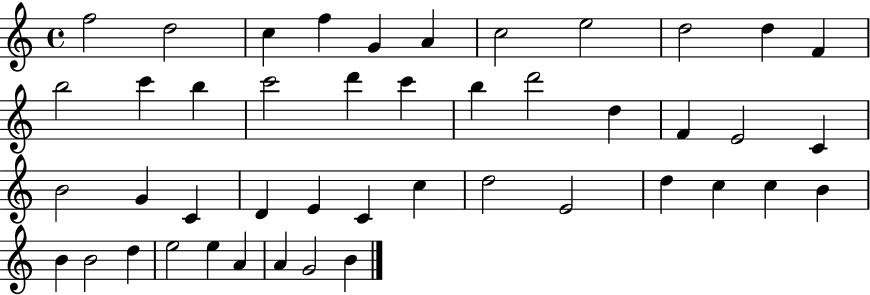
F5/h D5/h C5/q F5/q G4/q A4/q C5/h E5/h D5/h D5/q F4/q B5/h C6/q B5/q C6/h D6/q C6/q B5/q D6/h D5/q F4/q E4/h C4/q B4/h G4/q C4/q D4/q E4/q C4/q C5/q D5/h E4/h D5/q C5/q C5/q B4/q B4/q B4/h D5/q E5/h E5/q A4/q A4/q G4/h B4/q